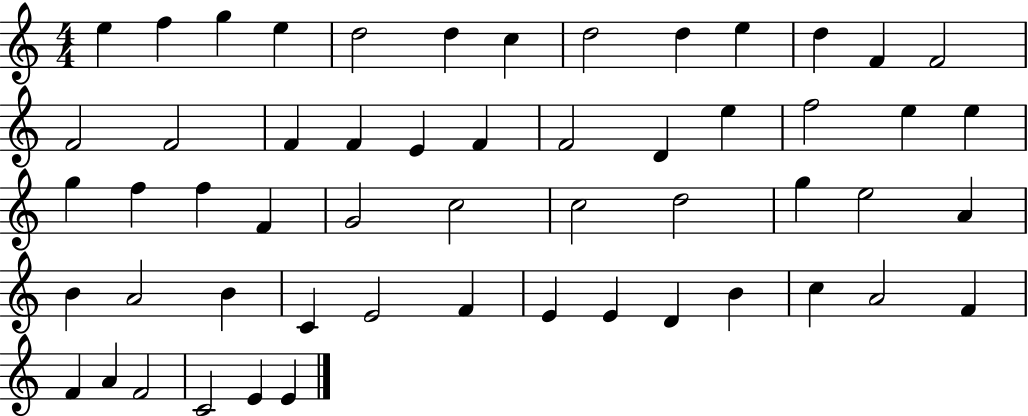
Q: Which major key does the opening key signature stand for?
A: C major